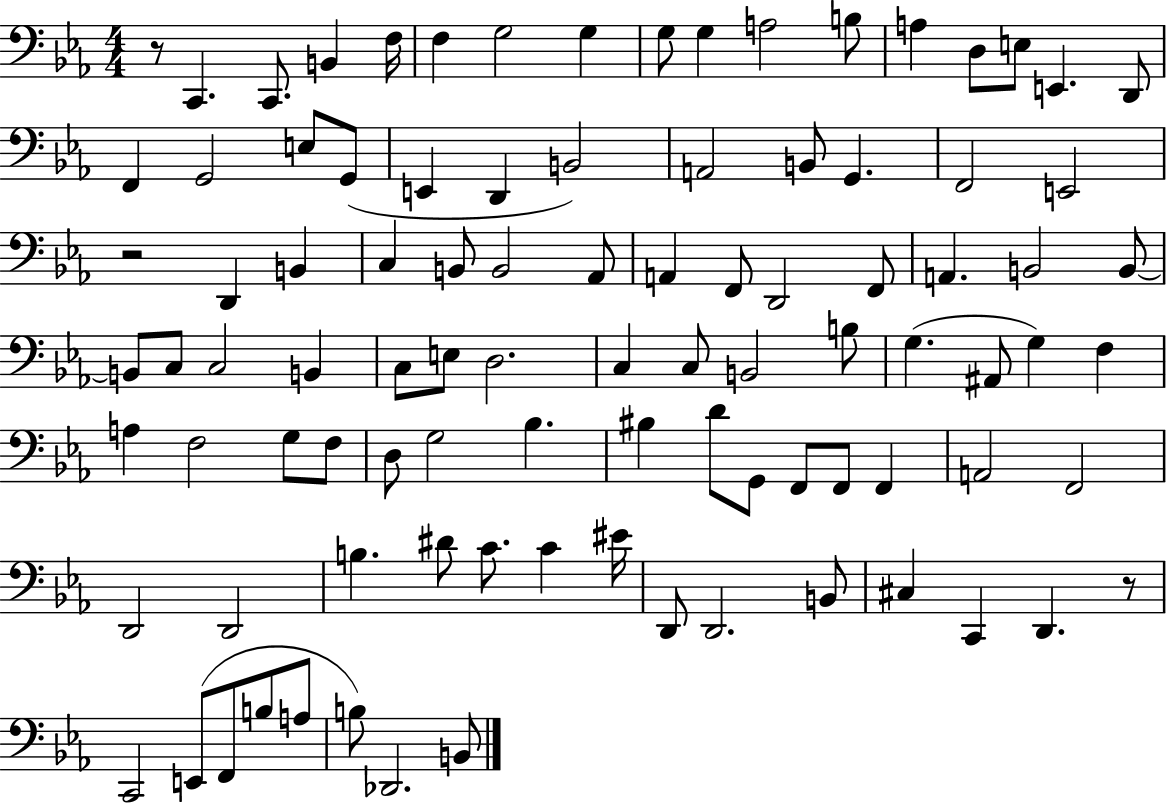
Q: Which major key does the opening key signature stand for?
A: Eb major